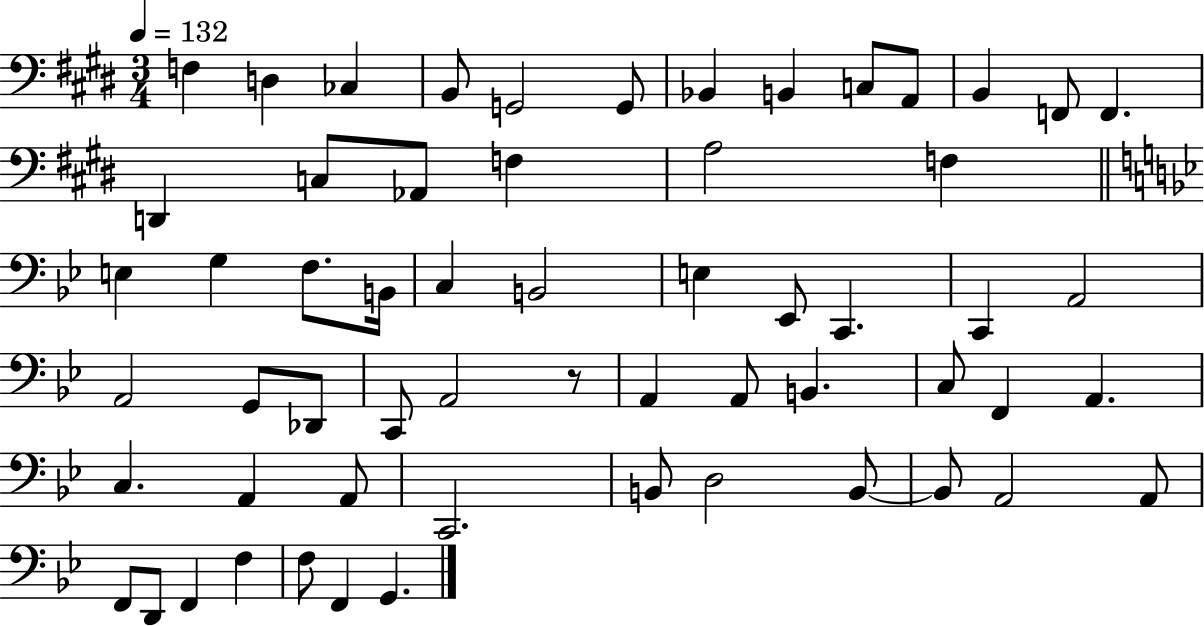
X:1
T:
M:3/4
L:1/8
Q:1/4=132
K:E clef=bass
=F,2 =D,2 _C,2 | B,, =G,,4 =G,, | _B,,2 =B,,2 =C, A,, | B,,2 =F,, =F,,3 |
=D,,2 =C, _A,, =F,2 | A,4 =F,2 ||
K:Bb clef=bass
=E,2 G,2 F,3/2 =B,,/2 | C,2 =B,,4 | =E,2 _E,, C,,3 | C,,2 A,,4 |
A,,4 G,, _D,, | C,, A,,4 z | A,,2 A,, =B,,3 | C, F,,2 A,,3 |
C,3 A,,2 A,, | C,,6 | =B,, D,4 =B,,- | =B,, A,,4 A,, |
F,, D,, F,,2 F,2 | F, F,,2 G,,3 |]